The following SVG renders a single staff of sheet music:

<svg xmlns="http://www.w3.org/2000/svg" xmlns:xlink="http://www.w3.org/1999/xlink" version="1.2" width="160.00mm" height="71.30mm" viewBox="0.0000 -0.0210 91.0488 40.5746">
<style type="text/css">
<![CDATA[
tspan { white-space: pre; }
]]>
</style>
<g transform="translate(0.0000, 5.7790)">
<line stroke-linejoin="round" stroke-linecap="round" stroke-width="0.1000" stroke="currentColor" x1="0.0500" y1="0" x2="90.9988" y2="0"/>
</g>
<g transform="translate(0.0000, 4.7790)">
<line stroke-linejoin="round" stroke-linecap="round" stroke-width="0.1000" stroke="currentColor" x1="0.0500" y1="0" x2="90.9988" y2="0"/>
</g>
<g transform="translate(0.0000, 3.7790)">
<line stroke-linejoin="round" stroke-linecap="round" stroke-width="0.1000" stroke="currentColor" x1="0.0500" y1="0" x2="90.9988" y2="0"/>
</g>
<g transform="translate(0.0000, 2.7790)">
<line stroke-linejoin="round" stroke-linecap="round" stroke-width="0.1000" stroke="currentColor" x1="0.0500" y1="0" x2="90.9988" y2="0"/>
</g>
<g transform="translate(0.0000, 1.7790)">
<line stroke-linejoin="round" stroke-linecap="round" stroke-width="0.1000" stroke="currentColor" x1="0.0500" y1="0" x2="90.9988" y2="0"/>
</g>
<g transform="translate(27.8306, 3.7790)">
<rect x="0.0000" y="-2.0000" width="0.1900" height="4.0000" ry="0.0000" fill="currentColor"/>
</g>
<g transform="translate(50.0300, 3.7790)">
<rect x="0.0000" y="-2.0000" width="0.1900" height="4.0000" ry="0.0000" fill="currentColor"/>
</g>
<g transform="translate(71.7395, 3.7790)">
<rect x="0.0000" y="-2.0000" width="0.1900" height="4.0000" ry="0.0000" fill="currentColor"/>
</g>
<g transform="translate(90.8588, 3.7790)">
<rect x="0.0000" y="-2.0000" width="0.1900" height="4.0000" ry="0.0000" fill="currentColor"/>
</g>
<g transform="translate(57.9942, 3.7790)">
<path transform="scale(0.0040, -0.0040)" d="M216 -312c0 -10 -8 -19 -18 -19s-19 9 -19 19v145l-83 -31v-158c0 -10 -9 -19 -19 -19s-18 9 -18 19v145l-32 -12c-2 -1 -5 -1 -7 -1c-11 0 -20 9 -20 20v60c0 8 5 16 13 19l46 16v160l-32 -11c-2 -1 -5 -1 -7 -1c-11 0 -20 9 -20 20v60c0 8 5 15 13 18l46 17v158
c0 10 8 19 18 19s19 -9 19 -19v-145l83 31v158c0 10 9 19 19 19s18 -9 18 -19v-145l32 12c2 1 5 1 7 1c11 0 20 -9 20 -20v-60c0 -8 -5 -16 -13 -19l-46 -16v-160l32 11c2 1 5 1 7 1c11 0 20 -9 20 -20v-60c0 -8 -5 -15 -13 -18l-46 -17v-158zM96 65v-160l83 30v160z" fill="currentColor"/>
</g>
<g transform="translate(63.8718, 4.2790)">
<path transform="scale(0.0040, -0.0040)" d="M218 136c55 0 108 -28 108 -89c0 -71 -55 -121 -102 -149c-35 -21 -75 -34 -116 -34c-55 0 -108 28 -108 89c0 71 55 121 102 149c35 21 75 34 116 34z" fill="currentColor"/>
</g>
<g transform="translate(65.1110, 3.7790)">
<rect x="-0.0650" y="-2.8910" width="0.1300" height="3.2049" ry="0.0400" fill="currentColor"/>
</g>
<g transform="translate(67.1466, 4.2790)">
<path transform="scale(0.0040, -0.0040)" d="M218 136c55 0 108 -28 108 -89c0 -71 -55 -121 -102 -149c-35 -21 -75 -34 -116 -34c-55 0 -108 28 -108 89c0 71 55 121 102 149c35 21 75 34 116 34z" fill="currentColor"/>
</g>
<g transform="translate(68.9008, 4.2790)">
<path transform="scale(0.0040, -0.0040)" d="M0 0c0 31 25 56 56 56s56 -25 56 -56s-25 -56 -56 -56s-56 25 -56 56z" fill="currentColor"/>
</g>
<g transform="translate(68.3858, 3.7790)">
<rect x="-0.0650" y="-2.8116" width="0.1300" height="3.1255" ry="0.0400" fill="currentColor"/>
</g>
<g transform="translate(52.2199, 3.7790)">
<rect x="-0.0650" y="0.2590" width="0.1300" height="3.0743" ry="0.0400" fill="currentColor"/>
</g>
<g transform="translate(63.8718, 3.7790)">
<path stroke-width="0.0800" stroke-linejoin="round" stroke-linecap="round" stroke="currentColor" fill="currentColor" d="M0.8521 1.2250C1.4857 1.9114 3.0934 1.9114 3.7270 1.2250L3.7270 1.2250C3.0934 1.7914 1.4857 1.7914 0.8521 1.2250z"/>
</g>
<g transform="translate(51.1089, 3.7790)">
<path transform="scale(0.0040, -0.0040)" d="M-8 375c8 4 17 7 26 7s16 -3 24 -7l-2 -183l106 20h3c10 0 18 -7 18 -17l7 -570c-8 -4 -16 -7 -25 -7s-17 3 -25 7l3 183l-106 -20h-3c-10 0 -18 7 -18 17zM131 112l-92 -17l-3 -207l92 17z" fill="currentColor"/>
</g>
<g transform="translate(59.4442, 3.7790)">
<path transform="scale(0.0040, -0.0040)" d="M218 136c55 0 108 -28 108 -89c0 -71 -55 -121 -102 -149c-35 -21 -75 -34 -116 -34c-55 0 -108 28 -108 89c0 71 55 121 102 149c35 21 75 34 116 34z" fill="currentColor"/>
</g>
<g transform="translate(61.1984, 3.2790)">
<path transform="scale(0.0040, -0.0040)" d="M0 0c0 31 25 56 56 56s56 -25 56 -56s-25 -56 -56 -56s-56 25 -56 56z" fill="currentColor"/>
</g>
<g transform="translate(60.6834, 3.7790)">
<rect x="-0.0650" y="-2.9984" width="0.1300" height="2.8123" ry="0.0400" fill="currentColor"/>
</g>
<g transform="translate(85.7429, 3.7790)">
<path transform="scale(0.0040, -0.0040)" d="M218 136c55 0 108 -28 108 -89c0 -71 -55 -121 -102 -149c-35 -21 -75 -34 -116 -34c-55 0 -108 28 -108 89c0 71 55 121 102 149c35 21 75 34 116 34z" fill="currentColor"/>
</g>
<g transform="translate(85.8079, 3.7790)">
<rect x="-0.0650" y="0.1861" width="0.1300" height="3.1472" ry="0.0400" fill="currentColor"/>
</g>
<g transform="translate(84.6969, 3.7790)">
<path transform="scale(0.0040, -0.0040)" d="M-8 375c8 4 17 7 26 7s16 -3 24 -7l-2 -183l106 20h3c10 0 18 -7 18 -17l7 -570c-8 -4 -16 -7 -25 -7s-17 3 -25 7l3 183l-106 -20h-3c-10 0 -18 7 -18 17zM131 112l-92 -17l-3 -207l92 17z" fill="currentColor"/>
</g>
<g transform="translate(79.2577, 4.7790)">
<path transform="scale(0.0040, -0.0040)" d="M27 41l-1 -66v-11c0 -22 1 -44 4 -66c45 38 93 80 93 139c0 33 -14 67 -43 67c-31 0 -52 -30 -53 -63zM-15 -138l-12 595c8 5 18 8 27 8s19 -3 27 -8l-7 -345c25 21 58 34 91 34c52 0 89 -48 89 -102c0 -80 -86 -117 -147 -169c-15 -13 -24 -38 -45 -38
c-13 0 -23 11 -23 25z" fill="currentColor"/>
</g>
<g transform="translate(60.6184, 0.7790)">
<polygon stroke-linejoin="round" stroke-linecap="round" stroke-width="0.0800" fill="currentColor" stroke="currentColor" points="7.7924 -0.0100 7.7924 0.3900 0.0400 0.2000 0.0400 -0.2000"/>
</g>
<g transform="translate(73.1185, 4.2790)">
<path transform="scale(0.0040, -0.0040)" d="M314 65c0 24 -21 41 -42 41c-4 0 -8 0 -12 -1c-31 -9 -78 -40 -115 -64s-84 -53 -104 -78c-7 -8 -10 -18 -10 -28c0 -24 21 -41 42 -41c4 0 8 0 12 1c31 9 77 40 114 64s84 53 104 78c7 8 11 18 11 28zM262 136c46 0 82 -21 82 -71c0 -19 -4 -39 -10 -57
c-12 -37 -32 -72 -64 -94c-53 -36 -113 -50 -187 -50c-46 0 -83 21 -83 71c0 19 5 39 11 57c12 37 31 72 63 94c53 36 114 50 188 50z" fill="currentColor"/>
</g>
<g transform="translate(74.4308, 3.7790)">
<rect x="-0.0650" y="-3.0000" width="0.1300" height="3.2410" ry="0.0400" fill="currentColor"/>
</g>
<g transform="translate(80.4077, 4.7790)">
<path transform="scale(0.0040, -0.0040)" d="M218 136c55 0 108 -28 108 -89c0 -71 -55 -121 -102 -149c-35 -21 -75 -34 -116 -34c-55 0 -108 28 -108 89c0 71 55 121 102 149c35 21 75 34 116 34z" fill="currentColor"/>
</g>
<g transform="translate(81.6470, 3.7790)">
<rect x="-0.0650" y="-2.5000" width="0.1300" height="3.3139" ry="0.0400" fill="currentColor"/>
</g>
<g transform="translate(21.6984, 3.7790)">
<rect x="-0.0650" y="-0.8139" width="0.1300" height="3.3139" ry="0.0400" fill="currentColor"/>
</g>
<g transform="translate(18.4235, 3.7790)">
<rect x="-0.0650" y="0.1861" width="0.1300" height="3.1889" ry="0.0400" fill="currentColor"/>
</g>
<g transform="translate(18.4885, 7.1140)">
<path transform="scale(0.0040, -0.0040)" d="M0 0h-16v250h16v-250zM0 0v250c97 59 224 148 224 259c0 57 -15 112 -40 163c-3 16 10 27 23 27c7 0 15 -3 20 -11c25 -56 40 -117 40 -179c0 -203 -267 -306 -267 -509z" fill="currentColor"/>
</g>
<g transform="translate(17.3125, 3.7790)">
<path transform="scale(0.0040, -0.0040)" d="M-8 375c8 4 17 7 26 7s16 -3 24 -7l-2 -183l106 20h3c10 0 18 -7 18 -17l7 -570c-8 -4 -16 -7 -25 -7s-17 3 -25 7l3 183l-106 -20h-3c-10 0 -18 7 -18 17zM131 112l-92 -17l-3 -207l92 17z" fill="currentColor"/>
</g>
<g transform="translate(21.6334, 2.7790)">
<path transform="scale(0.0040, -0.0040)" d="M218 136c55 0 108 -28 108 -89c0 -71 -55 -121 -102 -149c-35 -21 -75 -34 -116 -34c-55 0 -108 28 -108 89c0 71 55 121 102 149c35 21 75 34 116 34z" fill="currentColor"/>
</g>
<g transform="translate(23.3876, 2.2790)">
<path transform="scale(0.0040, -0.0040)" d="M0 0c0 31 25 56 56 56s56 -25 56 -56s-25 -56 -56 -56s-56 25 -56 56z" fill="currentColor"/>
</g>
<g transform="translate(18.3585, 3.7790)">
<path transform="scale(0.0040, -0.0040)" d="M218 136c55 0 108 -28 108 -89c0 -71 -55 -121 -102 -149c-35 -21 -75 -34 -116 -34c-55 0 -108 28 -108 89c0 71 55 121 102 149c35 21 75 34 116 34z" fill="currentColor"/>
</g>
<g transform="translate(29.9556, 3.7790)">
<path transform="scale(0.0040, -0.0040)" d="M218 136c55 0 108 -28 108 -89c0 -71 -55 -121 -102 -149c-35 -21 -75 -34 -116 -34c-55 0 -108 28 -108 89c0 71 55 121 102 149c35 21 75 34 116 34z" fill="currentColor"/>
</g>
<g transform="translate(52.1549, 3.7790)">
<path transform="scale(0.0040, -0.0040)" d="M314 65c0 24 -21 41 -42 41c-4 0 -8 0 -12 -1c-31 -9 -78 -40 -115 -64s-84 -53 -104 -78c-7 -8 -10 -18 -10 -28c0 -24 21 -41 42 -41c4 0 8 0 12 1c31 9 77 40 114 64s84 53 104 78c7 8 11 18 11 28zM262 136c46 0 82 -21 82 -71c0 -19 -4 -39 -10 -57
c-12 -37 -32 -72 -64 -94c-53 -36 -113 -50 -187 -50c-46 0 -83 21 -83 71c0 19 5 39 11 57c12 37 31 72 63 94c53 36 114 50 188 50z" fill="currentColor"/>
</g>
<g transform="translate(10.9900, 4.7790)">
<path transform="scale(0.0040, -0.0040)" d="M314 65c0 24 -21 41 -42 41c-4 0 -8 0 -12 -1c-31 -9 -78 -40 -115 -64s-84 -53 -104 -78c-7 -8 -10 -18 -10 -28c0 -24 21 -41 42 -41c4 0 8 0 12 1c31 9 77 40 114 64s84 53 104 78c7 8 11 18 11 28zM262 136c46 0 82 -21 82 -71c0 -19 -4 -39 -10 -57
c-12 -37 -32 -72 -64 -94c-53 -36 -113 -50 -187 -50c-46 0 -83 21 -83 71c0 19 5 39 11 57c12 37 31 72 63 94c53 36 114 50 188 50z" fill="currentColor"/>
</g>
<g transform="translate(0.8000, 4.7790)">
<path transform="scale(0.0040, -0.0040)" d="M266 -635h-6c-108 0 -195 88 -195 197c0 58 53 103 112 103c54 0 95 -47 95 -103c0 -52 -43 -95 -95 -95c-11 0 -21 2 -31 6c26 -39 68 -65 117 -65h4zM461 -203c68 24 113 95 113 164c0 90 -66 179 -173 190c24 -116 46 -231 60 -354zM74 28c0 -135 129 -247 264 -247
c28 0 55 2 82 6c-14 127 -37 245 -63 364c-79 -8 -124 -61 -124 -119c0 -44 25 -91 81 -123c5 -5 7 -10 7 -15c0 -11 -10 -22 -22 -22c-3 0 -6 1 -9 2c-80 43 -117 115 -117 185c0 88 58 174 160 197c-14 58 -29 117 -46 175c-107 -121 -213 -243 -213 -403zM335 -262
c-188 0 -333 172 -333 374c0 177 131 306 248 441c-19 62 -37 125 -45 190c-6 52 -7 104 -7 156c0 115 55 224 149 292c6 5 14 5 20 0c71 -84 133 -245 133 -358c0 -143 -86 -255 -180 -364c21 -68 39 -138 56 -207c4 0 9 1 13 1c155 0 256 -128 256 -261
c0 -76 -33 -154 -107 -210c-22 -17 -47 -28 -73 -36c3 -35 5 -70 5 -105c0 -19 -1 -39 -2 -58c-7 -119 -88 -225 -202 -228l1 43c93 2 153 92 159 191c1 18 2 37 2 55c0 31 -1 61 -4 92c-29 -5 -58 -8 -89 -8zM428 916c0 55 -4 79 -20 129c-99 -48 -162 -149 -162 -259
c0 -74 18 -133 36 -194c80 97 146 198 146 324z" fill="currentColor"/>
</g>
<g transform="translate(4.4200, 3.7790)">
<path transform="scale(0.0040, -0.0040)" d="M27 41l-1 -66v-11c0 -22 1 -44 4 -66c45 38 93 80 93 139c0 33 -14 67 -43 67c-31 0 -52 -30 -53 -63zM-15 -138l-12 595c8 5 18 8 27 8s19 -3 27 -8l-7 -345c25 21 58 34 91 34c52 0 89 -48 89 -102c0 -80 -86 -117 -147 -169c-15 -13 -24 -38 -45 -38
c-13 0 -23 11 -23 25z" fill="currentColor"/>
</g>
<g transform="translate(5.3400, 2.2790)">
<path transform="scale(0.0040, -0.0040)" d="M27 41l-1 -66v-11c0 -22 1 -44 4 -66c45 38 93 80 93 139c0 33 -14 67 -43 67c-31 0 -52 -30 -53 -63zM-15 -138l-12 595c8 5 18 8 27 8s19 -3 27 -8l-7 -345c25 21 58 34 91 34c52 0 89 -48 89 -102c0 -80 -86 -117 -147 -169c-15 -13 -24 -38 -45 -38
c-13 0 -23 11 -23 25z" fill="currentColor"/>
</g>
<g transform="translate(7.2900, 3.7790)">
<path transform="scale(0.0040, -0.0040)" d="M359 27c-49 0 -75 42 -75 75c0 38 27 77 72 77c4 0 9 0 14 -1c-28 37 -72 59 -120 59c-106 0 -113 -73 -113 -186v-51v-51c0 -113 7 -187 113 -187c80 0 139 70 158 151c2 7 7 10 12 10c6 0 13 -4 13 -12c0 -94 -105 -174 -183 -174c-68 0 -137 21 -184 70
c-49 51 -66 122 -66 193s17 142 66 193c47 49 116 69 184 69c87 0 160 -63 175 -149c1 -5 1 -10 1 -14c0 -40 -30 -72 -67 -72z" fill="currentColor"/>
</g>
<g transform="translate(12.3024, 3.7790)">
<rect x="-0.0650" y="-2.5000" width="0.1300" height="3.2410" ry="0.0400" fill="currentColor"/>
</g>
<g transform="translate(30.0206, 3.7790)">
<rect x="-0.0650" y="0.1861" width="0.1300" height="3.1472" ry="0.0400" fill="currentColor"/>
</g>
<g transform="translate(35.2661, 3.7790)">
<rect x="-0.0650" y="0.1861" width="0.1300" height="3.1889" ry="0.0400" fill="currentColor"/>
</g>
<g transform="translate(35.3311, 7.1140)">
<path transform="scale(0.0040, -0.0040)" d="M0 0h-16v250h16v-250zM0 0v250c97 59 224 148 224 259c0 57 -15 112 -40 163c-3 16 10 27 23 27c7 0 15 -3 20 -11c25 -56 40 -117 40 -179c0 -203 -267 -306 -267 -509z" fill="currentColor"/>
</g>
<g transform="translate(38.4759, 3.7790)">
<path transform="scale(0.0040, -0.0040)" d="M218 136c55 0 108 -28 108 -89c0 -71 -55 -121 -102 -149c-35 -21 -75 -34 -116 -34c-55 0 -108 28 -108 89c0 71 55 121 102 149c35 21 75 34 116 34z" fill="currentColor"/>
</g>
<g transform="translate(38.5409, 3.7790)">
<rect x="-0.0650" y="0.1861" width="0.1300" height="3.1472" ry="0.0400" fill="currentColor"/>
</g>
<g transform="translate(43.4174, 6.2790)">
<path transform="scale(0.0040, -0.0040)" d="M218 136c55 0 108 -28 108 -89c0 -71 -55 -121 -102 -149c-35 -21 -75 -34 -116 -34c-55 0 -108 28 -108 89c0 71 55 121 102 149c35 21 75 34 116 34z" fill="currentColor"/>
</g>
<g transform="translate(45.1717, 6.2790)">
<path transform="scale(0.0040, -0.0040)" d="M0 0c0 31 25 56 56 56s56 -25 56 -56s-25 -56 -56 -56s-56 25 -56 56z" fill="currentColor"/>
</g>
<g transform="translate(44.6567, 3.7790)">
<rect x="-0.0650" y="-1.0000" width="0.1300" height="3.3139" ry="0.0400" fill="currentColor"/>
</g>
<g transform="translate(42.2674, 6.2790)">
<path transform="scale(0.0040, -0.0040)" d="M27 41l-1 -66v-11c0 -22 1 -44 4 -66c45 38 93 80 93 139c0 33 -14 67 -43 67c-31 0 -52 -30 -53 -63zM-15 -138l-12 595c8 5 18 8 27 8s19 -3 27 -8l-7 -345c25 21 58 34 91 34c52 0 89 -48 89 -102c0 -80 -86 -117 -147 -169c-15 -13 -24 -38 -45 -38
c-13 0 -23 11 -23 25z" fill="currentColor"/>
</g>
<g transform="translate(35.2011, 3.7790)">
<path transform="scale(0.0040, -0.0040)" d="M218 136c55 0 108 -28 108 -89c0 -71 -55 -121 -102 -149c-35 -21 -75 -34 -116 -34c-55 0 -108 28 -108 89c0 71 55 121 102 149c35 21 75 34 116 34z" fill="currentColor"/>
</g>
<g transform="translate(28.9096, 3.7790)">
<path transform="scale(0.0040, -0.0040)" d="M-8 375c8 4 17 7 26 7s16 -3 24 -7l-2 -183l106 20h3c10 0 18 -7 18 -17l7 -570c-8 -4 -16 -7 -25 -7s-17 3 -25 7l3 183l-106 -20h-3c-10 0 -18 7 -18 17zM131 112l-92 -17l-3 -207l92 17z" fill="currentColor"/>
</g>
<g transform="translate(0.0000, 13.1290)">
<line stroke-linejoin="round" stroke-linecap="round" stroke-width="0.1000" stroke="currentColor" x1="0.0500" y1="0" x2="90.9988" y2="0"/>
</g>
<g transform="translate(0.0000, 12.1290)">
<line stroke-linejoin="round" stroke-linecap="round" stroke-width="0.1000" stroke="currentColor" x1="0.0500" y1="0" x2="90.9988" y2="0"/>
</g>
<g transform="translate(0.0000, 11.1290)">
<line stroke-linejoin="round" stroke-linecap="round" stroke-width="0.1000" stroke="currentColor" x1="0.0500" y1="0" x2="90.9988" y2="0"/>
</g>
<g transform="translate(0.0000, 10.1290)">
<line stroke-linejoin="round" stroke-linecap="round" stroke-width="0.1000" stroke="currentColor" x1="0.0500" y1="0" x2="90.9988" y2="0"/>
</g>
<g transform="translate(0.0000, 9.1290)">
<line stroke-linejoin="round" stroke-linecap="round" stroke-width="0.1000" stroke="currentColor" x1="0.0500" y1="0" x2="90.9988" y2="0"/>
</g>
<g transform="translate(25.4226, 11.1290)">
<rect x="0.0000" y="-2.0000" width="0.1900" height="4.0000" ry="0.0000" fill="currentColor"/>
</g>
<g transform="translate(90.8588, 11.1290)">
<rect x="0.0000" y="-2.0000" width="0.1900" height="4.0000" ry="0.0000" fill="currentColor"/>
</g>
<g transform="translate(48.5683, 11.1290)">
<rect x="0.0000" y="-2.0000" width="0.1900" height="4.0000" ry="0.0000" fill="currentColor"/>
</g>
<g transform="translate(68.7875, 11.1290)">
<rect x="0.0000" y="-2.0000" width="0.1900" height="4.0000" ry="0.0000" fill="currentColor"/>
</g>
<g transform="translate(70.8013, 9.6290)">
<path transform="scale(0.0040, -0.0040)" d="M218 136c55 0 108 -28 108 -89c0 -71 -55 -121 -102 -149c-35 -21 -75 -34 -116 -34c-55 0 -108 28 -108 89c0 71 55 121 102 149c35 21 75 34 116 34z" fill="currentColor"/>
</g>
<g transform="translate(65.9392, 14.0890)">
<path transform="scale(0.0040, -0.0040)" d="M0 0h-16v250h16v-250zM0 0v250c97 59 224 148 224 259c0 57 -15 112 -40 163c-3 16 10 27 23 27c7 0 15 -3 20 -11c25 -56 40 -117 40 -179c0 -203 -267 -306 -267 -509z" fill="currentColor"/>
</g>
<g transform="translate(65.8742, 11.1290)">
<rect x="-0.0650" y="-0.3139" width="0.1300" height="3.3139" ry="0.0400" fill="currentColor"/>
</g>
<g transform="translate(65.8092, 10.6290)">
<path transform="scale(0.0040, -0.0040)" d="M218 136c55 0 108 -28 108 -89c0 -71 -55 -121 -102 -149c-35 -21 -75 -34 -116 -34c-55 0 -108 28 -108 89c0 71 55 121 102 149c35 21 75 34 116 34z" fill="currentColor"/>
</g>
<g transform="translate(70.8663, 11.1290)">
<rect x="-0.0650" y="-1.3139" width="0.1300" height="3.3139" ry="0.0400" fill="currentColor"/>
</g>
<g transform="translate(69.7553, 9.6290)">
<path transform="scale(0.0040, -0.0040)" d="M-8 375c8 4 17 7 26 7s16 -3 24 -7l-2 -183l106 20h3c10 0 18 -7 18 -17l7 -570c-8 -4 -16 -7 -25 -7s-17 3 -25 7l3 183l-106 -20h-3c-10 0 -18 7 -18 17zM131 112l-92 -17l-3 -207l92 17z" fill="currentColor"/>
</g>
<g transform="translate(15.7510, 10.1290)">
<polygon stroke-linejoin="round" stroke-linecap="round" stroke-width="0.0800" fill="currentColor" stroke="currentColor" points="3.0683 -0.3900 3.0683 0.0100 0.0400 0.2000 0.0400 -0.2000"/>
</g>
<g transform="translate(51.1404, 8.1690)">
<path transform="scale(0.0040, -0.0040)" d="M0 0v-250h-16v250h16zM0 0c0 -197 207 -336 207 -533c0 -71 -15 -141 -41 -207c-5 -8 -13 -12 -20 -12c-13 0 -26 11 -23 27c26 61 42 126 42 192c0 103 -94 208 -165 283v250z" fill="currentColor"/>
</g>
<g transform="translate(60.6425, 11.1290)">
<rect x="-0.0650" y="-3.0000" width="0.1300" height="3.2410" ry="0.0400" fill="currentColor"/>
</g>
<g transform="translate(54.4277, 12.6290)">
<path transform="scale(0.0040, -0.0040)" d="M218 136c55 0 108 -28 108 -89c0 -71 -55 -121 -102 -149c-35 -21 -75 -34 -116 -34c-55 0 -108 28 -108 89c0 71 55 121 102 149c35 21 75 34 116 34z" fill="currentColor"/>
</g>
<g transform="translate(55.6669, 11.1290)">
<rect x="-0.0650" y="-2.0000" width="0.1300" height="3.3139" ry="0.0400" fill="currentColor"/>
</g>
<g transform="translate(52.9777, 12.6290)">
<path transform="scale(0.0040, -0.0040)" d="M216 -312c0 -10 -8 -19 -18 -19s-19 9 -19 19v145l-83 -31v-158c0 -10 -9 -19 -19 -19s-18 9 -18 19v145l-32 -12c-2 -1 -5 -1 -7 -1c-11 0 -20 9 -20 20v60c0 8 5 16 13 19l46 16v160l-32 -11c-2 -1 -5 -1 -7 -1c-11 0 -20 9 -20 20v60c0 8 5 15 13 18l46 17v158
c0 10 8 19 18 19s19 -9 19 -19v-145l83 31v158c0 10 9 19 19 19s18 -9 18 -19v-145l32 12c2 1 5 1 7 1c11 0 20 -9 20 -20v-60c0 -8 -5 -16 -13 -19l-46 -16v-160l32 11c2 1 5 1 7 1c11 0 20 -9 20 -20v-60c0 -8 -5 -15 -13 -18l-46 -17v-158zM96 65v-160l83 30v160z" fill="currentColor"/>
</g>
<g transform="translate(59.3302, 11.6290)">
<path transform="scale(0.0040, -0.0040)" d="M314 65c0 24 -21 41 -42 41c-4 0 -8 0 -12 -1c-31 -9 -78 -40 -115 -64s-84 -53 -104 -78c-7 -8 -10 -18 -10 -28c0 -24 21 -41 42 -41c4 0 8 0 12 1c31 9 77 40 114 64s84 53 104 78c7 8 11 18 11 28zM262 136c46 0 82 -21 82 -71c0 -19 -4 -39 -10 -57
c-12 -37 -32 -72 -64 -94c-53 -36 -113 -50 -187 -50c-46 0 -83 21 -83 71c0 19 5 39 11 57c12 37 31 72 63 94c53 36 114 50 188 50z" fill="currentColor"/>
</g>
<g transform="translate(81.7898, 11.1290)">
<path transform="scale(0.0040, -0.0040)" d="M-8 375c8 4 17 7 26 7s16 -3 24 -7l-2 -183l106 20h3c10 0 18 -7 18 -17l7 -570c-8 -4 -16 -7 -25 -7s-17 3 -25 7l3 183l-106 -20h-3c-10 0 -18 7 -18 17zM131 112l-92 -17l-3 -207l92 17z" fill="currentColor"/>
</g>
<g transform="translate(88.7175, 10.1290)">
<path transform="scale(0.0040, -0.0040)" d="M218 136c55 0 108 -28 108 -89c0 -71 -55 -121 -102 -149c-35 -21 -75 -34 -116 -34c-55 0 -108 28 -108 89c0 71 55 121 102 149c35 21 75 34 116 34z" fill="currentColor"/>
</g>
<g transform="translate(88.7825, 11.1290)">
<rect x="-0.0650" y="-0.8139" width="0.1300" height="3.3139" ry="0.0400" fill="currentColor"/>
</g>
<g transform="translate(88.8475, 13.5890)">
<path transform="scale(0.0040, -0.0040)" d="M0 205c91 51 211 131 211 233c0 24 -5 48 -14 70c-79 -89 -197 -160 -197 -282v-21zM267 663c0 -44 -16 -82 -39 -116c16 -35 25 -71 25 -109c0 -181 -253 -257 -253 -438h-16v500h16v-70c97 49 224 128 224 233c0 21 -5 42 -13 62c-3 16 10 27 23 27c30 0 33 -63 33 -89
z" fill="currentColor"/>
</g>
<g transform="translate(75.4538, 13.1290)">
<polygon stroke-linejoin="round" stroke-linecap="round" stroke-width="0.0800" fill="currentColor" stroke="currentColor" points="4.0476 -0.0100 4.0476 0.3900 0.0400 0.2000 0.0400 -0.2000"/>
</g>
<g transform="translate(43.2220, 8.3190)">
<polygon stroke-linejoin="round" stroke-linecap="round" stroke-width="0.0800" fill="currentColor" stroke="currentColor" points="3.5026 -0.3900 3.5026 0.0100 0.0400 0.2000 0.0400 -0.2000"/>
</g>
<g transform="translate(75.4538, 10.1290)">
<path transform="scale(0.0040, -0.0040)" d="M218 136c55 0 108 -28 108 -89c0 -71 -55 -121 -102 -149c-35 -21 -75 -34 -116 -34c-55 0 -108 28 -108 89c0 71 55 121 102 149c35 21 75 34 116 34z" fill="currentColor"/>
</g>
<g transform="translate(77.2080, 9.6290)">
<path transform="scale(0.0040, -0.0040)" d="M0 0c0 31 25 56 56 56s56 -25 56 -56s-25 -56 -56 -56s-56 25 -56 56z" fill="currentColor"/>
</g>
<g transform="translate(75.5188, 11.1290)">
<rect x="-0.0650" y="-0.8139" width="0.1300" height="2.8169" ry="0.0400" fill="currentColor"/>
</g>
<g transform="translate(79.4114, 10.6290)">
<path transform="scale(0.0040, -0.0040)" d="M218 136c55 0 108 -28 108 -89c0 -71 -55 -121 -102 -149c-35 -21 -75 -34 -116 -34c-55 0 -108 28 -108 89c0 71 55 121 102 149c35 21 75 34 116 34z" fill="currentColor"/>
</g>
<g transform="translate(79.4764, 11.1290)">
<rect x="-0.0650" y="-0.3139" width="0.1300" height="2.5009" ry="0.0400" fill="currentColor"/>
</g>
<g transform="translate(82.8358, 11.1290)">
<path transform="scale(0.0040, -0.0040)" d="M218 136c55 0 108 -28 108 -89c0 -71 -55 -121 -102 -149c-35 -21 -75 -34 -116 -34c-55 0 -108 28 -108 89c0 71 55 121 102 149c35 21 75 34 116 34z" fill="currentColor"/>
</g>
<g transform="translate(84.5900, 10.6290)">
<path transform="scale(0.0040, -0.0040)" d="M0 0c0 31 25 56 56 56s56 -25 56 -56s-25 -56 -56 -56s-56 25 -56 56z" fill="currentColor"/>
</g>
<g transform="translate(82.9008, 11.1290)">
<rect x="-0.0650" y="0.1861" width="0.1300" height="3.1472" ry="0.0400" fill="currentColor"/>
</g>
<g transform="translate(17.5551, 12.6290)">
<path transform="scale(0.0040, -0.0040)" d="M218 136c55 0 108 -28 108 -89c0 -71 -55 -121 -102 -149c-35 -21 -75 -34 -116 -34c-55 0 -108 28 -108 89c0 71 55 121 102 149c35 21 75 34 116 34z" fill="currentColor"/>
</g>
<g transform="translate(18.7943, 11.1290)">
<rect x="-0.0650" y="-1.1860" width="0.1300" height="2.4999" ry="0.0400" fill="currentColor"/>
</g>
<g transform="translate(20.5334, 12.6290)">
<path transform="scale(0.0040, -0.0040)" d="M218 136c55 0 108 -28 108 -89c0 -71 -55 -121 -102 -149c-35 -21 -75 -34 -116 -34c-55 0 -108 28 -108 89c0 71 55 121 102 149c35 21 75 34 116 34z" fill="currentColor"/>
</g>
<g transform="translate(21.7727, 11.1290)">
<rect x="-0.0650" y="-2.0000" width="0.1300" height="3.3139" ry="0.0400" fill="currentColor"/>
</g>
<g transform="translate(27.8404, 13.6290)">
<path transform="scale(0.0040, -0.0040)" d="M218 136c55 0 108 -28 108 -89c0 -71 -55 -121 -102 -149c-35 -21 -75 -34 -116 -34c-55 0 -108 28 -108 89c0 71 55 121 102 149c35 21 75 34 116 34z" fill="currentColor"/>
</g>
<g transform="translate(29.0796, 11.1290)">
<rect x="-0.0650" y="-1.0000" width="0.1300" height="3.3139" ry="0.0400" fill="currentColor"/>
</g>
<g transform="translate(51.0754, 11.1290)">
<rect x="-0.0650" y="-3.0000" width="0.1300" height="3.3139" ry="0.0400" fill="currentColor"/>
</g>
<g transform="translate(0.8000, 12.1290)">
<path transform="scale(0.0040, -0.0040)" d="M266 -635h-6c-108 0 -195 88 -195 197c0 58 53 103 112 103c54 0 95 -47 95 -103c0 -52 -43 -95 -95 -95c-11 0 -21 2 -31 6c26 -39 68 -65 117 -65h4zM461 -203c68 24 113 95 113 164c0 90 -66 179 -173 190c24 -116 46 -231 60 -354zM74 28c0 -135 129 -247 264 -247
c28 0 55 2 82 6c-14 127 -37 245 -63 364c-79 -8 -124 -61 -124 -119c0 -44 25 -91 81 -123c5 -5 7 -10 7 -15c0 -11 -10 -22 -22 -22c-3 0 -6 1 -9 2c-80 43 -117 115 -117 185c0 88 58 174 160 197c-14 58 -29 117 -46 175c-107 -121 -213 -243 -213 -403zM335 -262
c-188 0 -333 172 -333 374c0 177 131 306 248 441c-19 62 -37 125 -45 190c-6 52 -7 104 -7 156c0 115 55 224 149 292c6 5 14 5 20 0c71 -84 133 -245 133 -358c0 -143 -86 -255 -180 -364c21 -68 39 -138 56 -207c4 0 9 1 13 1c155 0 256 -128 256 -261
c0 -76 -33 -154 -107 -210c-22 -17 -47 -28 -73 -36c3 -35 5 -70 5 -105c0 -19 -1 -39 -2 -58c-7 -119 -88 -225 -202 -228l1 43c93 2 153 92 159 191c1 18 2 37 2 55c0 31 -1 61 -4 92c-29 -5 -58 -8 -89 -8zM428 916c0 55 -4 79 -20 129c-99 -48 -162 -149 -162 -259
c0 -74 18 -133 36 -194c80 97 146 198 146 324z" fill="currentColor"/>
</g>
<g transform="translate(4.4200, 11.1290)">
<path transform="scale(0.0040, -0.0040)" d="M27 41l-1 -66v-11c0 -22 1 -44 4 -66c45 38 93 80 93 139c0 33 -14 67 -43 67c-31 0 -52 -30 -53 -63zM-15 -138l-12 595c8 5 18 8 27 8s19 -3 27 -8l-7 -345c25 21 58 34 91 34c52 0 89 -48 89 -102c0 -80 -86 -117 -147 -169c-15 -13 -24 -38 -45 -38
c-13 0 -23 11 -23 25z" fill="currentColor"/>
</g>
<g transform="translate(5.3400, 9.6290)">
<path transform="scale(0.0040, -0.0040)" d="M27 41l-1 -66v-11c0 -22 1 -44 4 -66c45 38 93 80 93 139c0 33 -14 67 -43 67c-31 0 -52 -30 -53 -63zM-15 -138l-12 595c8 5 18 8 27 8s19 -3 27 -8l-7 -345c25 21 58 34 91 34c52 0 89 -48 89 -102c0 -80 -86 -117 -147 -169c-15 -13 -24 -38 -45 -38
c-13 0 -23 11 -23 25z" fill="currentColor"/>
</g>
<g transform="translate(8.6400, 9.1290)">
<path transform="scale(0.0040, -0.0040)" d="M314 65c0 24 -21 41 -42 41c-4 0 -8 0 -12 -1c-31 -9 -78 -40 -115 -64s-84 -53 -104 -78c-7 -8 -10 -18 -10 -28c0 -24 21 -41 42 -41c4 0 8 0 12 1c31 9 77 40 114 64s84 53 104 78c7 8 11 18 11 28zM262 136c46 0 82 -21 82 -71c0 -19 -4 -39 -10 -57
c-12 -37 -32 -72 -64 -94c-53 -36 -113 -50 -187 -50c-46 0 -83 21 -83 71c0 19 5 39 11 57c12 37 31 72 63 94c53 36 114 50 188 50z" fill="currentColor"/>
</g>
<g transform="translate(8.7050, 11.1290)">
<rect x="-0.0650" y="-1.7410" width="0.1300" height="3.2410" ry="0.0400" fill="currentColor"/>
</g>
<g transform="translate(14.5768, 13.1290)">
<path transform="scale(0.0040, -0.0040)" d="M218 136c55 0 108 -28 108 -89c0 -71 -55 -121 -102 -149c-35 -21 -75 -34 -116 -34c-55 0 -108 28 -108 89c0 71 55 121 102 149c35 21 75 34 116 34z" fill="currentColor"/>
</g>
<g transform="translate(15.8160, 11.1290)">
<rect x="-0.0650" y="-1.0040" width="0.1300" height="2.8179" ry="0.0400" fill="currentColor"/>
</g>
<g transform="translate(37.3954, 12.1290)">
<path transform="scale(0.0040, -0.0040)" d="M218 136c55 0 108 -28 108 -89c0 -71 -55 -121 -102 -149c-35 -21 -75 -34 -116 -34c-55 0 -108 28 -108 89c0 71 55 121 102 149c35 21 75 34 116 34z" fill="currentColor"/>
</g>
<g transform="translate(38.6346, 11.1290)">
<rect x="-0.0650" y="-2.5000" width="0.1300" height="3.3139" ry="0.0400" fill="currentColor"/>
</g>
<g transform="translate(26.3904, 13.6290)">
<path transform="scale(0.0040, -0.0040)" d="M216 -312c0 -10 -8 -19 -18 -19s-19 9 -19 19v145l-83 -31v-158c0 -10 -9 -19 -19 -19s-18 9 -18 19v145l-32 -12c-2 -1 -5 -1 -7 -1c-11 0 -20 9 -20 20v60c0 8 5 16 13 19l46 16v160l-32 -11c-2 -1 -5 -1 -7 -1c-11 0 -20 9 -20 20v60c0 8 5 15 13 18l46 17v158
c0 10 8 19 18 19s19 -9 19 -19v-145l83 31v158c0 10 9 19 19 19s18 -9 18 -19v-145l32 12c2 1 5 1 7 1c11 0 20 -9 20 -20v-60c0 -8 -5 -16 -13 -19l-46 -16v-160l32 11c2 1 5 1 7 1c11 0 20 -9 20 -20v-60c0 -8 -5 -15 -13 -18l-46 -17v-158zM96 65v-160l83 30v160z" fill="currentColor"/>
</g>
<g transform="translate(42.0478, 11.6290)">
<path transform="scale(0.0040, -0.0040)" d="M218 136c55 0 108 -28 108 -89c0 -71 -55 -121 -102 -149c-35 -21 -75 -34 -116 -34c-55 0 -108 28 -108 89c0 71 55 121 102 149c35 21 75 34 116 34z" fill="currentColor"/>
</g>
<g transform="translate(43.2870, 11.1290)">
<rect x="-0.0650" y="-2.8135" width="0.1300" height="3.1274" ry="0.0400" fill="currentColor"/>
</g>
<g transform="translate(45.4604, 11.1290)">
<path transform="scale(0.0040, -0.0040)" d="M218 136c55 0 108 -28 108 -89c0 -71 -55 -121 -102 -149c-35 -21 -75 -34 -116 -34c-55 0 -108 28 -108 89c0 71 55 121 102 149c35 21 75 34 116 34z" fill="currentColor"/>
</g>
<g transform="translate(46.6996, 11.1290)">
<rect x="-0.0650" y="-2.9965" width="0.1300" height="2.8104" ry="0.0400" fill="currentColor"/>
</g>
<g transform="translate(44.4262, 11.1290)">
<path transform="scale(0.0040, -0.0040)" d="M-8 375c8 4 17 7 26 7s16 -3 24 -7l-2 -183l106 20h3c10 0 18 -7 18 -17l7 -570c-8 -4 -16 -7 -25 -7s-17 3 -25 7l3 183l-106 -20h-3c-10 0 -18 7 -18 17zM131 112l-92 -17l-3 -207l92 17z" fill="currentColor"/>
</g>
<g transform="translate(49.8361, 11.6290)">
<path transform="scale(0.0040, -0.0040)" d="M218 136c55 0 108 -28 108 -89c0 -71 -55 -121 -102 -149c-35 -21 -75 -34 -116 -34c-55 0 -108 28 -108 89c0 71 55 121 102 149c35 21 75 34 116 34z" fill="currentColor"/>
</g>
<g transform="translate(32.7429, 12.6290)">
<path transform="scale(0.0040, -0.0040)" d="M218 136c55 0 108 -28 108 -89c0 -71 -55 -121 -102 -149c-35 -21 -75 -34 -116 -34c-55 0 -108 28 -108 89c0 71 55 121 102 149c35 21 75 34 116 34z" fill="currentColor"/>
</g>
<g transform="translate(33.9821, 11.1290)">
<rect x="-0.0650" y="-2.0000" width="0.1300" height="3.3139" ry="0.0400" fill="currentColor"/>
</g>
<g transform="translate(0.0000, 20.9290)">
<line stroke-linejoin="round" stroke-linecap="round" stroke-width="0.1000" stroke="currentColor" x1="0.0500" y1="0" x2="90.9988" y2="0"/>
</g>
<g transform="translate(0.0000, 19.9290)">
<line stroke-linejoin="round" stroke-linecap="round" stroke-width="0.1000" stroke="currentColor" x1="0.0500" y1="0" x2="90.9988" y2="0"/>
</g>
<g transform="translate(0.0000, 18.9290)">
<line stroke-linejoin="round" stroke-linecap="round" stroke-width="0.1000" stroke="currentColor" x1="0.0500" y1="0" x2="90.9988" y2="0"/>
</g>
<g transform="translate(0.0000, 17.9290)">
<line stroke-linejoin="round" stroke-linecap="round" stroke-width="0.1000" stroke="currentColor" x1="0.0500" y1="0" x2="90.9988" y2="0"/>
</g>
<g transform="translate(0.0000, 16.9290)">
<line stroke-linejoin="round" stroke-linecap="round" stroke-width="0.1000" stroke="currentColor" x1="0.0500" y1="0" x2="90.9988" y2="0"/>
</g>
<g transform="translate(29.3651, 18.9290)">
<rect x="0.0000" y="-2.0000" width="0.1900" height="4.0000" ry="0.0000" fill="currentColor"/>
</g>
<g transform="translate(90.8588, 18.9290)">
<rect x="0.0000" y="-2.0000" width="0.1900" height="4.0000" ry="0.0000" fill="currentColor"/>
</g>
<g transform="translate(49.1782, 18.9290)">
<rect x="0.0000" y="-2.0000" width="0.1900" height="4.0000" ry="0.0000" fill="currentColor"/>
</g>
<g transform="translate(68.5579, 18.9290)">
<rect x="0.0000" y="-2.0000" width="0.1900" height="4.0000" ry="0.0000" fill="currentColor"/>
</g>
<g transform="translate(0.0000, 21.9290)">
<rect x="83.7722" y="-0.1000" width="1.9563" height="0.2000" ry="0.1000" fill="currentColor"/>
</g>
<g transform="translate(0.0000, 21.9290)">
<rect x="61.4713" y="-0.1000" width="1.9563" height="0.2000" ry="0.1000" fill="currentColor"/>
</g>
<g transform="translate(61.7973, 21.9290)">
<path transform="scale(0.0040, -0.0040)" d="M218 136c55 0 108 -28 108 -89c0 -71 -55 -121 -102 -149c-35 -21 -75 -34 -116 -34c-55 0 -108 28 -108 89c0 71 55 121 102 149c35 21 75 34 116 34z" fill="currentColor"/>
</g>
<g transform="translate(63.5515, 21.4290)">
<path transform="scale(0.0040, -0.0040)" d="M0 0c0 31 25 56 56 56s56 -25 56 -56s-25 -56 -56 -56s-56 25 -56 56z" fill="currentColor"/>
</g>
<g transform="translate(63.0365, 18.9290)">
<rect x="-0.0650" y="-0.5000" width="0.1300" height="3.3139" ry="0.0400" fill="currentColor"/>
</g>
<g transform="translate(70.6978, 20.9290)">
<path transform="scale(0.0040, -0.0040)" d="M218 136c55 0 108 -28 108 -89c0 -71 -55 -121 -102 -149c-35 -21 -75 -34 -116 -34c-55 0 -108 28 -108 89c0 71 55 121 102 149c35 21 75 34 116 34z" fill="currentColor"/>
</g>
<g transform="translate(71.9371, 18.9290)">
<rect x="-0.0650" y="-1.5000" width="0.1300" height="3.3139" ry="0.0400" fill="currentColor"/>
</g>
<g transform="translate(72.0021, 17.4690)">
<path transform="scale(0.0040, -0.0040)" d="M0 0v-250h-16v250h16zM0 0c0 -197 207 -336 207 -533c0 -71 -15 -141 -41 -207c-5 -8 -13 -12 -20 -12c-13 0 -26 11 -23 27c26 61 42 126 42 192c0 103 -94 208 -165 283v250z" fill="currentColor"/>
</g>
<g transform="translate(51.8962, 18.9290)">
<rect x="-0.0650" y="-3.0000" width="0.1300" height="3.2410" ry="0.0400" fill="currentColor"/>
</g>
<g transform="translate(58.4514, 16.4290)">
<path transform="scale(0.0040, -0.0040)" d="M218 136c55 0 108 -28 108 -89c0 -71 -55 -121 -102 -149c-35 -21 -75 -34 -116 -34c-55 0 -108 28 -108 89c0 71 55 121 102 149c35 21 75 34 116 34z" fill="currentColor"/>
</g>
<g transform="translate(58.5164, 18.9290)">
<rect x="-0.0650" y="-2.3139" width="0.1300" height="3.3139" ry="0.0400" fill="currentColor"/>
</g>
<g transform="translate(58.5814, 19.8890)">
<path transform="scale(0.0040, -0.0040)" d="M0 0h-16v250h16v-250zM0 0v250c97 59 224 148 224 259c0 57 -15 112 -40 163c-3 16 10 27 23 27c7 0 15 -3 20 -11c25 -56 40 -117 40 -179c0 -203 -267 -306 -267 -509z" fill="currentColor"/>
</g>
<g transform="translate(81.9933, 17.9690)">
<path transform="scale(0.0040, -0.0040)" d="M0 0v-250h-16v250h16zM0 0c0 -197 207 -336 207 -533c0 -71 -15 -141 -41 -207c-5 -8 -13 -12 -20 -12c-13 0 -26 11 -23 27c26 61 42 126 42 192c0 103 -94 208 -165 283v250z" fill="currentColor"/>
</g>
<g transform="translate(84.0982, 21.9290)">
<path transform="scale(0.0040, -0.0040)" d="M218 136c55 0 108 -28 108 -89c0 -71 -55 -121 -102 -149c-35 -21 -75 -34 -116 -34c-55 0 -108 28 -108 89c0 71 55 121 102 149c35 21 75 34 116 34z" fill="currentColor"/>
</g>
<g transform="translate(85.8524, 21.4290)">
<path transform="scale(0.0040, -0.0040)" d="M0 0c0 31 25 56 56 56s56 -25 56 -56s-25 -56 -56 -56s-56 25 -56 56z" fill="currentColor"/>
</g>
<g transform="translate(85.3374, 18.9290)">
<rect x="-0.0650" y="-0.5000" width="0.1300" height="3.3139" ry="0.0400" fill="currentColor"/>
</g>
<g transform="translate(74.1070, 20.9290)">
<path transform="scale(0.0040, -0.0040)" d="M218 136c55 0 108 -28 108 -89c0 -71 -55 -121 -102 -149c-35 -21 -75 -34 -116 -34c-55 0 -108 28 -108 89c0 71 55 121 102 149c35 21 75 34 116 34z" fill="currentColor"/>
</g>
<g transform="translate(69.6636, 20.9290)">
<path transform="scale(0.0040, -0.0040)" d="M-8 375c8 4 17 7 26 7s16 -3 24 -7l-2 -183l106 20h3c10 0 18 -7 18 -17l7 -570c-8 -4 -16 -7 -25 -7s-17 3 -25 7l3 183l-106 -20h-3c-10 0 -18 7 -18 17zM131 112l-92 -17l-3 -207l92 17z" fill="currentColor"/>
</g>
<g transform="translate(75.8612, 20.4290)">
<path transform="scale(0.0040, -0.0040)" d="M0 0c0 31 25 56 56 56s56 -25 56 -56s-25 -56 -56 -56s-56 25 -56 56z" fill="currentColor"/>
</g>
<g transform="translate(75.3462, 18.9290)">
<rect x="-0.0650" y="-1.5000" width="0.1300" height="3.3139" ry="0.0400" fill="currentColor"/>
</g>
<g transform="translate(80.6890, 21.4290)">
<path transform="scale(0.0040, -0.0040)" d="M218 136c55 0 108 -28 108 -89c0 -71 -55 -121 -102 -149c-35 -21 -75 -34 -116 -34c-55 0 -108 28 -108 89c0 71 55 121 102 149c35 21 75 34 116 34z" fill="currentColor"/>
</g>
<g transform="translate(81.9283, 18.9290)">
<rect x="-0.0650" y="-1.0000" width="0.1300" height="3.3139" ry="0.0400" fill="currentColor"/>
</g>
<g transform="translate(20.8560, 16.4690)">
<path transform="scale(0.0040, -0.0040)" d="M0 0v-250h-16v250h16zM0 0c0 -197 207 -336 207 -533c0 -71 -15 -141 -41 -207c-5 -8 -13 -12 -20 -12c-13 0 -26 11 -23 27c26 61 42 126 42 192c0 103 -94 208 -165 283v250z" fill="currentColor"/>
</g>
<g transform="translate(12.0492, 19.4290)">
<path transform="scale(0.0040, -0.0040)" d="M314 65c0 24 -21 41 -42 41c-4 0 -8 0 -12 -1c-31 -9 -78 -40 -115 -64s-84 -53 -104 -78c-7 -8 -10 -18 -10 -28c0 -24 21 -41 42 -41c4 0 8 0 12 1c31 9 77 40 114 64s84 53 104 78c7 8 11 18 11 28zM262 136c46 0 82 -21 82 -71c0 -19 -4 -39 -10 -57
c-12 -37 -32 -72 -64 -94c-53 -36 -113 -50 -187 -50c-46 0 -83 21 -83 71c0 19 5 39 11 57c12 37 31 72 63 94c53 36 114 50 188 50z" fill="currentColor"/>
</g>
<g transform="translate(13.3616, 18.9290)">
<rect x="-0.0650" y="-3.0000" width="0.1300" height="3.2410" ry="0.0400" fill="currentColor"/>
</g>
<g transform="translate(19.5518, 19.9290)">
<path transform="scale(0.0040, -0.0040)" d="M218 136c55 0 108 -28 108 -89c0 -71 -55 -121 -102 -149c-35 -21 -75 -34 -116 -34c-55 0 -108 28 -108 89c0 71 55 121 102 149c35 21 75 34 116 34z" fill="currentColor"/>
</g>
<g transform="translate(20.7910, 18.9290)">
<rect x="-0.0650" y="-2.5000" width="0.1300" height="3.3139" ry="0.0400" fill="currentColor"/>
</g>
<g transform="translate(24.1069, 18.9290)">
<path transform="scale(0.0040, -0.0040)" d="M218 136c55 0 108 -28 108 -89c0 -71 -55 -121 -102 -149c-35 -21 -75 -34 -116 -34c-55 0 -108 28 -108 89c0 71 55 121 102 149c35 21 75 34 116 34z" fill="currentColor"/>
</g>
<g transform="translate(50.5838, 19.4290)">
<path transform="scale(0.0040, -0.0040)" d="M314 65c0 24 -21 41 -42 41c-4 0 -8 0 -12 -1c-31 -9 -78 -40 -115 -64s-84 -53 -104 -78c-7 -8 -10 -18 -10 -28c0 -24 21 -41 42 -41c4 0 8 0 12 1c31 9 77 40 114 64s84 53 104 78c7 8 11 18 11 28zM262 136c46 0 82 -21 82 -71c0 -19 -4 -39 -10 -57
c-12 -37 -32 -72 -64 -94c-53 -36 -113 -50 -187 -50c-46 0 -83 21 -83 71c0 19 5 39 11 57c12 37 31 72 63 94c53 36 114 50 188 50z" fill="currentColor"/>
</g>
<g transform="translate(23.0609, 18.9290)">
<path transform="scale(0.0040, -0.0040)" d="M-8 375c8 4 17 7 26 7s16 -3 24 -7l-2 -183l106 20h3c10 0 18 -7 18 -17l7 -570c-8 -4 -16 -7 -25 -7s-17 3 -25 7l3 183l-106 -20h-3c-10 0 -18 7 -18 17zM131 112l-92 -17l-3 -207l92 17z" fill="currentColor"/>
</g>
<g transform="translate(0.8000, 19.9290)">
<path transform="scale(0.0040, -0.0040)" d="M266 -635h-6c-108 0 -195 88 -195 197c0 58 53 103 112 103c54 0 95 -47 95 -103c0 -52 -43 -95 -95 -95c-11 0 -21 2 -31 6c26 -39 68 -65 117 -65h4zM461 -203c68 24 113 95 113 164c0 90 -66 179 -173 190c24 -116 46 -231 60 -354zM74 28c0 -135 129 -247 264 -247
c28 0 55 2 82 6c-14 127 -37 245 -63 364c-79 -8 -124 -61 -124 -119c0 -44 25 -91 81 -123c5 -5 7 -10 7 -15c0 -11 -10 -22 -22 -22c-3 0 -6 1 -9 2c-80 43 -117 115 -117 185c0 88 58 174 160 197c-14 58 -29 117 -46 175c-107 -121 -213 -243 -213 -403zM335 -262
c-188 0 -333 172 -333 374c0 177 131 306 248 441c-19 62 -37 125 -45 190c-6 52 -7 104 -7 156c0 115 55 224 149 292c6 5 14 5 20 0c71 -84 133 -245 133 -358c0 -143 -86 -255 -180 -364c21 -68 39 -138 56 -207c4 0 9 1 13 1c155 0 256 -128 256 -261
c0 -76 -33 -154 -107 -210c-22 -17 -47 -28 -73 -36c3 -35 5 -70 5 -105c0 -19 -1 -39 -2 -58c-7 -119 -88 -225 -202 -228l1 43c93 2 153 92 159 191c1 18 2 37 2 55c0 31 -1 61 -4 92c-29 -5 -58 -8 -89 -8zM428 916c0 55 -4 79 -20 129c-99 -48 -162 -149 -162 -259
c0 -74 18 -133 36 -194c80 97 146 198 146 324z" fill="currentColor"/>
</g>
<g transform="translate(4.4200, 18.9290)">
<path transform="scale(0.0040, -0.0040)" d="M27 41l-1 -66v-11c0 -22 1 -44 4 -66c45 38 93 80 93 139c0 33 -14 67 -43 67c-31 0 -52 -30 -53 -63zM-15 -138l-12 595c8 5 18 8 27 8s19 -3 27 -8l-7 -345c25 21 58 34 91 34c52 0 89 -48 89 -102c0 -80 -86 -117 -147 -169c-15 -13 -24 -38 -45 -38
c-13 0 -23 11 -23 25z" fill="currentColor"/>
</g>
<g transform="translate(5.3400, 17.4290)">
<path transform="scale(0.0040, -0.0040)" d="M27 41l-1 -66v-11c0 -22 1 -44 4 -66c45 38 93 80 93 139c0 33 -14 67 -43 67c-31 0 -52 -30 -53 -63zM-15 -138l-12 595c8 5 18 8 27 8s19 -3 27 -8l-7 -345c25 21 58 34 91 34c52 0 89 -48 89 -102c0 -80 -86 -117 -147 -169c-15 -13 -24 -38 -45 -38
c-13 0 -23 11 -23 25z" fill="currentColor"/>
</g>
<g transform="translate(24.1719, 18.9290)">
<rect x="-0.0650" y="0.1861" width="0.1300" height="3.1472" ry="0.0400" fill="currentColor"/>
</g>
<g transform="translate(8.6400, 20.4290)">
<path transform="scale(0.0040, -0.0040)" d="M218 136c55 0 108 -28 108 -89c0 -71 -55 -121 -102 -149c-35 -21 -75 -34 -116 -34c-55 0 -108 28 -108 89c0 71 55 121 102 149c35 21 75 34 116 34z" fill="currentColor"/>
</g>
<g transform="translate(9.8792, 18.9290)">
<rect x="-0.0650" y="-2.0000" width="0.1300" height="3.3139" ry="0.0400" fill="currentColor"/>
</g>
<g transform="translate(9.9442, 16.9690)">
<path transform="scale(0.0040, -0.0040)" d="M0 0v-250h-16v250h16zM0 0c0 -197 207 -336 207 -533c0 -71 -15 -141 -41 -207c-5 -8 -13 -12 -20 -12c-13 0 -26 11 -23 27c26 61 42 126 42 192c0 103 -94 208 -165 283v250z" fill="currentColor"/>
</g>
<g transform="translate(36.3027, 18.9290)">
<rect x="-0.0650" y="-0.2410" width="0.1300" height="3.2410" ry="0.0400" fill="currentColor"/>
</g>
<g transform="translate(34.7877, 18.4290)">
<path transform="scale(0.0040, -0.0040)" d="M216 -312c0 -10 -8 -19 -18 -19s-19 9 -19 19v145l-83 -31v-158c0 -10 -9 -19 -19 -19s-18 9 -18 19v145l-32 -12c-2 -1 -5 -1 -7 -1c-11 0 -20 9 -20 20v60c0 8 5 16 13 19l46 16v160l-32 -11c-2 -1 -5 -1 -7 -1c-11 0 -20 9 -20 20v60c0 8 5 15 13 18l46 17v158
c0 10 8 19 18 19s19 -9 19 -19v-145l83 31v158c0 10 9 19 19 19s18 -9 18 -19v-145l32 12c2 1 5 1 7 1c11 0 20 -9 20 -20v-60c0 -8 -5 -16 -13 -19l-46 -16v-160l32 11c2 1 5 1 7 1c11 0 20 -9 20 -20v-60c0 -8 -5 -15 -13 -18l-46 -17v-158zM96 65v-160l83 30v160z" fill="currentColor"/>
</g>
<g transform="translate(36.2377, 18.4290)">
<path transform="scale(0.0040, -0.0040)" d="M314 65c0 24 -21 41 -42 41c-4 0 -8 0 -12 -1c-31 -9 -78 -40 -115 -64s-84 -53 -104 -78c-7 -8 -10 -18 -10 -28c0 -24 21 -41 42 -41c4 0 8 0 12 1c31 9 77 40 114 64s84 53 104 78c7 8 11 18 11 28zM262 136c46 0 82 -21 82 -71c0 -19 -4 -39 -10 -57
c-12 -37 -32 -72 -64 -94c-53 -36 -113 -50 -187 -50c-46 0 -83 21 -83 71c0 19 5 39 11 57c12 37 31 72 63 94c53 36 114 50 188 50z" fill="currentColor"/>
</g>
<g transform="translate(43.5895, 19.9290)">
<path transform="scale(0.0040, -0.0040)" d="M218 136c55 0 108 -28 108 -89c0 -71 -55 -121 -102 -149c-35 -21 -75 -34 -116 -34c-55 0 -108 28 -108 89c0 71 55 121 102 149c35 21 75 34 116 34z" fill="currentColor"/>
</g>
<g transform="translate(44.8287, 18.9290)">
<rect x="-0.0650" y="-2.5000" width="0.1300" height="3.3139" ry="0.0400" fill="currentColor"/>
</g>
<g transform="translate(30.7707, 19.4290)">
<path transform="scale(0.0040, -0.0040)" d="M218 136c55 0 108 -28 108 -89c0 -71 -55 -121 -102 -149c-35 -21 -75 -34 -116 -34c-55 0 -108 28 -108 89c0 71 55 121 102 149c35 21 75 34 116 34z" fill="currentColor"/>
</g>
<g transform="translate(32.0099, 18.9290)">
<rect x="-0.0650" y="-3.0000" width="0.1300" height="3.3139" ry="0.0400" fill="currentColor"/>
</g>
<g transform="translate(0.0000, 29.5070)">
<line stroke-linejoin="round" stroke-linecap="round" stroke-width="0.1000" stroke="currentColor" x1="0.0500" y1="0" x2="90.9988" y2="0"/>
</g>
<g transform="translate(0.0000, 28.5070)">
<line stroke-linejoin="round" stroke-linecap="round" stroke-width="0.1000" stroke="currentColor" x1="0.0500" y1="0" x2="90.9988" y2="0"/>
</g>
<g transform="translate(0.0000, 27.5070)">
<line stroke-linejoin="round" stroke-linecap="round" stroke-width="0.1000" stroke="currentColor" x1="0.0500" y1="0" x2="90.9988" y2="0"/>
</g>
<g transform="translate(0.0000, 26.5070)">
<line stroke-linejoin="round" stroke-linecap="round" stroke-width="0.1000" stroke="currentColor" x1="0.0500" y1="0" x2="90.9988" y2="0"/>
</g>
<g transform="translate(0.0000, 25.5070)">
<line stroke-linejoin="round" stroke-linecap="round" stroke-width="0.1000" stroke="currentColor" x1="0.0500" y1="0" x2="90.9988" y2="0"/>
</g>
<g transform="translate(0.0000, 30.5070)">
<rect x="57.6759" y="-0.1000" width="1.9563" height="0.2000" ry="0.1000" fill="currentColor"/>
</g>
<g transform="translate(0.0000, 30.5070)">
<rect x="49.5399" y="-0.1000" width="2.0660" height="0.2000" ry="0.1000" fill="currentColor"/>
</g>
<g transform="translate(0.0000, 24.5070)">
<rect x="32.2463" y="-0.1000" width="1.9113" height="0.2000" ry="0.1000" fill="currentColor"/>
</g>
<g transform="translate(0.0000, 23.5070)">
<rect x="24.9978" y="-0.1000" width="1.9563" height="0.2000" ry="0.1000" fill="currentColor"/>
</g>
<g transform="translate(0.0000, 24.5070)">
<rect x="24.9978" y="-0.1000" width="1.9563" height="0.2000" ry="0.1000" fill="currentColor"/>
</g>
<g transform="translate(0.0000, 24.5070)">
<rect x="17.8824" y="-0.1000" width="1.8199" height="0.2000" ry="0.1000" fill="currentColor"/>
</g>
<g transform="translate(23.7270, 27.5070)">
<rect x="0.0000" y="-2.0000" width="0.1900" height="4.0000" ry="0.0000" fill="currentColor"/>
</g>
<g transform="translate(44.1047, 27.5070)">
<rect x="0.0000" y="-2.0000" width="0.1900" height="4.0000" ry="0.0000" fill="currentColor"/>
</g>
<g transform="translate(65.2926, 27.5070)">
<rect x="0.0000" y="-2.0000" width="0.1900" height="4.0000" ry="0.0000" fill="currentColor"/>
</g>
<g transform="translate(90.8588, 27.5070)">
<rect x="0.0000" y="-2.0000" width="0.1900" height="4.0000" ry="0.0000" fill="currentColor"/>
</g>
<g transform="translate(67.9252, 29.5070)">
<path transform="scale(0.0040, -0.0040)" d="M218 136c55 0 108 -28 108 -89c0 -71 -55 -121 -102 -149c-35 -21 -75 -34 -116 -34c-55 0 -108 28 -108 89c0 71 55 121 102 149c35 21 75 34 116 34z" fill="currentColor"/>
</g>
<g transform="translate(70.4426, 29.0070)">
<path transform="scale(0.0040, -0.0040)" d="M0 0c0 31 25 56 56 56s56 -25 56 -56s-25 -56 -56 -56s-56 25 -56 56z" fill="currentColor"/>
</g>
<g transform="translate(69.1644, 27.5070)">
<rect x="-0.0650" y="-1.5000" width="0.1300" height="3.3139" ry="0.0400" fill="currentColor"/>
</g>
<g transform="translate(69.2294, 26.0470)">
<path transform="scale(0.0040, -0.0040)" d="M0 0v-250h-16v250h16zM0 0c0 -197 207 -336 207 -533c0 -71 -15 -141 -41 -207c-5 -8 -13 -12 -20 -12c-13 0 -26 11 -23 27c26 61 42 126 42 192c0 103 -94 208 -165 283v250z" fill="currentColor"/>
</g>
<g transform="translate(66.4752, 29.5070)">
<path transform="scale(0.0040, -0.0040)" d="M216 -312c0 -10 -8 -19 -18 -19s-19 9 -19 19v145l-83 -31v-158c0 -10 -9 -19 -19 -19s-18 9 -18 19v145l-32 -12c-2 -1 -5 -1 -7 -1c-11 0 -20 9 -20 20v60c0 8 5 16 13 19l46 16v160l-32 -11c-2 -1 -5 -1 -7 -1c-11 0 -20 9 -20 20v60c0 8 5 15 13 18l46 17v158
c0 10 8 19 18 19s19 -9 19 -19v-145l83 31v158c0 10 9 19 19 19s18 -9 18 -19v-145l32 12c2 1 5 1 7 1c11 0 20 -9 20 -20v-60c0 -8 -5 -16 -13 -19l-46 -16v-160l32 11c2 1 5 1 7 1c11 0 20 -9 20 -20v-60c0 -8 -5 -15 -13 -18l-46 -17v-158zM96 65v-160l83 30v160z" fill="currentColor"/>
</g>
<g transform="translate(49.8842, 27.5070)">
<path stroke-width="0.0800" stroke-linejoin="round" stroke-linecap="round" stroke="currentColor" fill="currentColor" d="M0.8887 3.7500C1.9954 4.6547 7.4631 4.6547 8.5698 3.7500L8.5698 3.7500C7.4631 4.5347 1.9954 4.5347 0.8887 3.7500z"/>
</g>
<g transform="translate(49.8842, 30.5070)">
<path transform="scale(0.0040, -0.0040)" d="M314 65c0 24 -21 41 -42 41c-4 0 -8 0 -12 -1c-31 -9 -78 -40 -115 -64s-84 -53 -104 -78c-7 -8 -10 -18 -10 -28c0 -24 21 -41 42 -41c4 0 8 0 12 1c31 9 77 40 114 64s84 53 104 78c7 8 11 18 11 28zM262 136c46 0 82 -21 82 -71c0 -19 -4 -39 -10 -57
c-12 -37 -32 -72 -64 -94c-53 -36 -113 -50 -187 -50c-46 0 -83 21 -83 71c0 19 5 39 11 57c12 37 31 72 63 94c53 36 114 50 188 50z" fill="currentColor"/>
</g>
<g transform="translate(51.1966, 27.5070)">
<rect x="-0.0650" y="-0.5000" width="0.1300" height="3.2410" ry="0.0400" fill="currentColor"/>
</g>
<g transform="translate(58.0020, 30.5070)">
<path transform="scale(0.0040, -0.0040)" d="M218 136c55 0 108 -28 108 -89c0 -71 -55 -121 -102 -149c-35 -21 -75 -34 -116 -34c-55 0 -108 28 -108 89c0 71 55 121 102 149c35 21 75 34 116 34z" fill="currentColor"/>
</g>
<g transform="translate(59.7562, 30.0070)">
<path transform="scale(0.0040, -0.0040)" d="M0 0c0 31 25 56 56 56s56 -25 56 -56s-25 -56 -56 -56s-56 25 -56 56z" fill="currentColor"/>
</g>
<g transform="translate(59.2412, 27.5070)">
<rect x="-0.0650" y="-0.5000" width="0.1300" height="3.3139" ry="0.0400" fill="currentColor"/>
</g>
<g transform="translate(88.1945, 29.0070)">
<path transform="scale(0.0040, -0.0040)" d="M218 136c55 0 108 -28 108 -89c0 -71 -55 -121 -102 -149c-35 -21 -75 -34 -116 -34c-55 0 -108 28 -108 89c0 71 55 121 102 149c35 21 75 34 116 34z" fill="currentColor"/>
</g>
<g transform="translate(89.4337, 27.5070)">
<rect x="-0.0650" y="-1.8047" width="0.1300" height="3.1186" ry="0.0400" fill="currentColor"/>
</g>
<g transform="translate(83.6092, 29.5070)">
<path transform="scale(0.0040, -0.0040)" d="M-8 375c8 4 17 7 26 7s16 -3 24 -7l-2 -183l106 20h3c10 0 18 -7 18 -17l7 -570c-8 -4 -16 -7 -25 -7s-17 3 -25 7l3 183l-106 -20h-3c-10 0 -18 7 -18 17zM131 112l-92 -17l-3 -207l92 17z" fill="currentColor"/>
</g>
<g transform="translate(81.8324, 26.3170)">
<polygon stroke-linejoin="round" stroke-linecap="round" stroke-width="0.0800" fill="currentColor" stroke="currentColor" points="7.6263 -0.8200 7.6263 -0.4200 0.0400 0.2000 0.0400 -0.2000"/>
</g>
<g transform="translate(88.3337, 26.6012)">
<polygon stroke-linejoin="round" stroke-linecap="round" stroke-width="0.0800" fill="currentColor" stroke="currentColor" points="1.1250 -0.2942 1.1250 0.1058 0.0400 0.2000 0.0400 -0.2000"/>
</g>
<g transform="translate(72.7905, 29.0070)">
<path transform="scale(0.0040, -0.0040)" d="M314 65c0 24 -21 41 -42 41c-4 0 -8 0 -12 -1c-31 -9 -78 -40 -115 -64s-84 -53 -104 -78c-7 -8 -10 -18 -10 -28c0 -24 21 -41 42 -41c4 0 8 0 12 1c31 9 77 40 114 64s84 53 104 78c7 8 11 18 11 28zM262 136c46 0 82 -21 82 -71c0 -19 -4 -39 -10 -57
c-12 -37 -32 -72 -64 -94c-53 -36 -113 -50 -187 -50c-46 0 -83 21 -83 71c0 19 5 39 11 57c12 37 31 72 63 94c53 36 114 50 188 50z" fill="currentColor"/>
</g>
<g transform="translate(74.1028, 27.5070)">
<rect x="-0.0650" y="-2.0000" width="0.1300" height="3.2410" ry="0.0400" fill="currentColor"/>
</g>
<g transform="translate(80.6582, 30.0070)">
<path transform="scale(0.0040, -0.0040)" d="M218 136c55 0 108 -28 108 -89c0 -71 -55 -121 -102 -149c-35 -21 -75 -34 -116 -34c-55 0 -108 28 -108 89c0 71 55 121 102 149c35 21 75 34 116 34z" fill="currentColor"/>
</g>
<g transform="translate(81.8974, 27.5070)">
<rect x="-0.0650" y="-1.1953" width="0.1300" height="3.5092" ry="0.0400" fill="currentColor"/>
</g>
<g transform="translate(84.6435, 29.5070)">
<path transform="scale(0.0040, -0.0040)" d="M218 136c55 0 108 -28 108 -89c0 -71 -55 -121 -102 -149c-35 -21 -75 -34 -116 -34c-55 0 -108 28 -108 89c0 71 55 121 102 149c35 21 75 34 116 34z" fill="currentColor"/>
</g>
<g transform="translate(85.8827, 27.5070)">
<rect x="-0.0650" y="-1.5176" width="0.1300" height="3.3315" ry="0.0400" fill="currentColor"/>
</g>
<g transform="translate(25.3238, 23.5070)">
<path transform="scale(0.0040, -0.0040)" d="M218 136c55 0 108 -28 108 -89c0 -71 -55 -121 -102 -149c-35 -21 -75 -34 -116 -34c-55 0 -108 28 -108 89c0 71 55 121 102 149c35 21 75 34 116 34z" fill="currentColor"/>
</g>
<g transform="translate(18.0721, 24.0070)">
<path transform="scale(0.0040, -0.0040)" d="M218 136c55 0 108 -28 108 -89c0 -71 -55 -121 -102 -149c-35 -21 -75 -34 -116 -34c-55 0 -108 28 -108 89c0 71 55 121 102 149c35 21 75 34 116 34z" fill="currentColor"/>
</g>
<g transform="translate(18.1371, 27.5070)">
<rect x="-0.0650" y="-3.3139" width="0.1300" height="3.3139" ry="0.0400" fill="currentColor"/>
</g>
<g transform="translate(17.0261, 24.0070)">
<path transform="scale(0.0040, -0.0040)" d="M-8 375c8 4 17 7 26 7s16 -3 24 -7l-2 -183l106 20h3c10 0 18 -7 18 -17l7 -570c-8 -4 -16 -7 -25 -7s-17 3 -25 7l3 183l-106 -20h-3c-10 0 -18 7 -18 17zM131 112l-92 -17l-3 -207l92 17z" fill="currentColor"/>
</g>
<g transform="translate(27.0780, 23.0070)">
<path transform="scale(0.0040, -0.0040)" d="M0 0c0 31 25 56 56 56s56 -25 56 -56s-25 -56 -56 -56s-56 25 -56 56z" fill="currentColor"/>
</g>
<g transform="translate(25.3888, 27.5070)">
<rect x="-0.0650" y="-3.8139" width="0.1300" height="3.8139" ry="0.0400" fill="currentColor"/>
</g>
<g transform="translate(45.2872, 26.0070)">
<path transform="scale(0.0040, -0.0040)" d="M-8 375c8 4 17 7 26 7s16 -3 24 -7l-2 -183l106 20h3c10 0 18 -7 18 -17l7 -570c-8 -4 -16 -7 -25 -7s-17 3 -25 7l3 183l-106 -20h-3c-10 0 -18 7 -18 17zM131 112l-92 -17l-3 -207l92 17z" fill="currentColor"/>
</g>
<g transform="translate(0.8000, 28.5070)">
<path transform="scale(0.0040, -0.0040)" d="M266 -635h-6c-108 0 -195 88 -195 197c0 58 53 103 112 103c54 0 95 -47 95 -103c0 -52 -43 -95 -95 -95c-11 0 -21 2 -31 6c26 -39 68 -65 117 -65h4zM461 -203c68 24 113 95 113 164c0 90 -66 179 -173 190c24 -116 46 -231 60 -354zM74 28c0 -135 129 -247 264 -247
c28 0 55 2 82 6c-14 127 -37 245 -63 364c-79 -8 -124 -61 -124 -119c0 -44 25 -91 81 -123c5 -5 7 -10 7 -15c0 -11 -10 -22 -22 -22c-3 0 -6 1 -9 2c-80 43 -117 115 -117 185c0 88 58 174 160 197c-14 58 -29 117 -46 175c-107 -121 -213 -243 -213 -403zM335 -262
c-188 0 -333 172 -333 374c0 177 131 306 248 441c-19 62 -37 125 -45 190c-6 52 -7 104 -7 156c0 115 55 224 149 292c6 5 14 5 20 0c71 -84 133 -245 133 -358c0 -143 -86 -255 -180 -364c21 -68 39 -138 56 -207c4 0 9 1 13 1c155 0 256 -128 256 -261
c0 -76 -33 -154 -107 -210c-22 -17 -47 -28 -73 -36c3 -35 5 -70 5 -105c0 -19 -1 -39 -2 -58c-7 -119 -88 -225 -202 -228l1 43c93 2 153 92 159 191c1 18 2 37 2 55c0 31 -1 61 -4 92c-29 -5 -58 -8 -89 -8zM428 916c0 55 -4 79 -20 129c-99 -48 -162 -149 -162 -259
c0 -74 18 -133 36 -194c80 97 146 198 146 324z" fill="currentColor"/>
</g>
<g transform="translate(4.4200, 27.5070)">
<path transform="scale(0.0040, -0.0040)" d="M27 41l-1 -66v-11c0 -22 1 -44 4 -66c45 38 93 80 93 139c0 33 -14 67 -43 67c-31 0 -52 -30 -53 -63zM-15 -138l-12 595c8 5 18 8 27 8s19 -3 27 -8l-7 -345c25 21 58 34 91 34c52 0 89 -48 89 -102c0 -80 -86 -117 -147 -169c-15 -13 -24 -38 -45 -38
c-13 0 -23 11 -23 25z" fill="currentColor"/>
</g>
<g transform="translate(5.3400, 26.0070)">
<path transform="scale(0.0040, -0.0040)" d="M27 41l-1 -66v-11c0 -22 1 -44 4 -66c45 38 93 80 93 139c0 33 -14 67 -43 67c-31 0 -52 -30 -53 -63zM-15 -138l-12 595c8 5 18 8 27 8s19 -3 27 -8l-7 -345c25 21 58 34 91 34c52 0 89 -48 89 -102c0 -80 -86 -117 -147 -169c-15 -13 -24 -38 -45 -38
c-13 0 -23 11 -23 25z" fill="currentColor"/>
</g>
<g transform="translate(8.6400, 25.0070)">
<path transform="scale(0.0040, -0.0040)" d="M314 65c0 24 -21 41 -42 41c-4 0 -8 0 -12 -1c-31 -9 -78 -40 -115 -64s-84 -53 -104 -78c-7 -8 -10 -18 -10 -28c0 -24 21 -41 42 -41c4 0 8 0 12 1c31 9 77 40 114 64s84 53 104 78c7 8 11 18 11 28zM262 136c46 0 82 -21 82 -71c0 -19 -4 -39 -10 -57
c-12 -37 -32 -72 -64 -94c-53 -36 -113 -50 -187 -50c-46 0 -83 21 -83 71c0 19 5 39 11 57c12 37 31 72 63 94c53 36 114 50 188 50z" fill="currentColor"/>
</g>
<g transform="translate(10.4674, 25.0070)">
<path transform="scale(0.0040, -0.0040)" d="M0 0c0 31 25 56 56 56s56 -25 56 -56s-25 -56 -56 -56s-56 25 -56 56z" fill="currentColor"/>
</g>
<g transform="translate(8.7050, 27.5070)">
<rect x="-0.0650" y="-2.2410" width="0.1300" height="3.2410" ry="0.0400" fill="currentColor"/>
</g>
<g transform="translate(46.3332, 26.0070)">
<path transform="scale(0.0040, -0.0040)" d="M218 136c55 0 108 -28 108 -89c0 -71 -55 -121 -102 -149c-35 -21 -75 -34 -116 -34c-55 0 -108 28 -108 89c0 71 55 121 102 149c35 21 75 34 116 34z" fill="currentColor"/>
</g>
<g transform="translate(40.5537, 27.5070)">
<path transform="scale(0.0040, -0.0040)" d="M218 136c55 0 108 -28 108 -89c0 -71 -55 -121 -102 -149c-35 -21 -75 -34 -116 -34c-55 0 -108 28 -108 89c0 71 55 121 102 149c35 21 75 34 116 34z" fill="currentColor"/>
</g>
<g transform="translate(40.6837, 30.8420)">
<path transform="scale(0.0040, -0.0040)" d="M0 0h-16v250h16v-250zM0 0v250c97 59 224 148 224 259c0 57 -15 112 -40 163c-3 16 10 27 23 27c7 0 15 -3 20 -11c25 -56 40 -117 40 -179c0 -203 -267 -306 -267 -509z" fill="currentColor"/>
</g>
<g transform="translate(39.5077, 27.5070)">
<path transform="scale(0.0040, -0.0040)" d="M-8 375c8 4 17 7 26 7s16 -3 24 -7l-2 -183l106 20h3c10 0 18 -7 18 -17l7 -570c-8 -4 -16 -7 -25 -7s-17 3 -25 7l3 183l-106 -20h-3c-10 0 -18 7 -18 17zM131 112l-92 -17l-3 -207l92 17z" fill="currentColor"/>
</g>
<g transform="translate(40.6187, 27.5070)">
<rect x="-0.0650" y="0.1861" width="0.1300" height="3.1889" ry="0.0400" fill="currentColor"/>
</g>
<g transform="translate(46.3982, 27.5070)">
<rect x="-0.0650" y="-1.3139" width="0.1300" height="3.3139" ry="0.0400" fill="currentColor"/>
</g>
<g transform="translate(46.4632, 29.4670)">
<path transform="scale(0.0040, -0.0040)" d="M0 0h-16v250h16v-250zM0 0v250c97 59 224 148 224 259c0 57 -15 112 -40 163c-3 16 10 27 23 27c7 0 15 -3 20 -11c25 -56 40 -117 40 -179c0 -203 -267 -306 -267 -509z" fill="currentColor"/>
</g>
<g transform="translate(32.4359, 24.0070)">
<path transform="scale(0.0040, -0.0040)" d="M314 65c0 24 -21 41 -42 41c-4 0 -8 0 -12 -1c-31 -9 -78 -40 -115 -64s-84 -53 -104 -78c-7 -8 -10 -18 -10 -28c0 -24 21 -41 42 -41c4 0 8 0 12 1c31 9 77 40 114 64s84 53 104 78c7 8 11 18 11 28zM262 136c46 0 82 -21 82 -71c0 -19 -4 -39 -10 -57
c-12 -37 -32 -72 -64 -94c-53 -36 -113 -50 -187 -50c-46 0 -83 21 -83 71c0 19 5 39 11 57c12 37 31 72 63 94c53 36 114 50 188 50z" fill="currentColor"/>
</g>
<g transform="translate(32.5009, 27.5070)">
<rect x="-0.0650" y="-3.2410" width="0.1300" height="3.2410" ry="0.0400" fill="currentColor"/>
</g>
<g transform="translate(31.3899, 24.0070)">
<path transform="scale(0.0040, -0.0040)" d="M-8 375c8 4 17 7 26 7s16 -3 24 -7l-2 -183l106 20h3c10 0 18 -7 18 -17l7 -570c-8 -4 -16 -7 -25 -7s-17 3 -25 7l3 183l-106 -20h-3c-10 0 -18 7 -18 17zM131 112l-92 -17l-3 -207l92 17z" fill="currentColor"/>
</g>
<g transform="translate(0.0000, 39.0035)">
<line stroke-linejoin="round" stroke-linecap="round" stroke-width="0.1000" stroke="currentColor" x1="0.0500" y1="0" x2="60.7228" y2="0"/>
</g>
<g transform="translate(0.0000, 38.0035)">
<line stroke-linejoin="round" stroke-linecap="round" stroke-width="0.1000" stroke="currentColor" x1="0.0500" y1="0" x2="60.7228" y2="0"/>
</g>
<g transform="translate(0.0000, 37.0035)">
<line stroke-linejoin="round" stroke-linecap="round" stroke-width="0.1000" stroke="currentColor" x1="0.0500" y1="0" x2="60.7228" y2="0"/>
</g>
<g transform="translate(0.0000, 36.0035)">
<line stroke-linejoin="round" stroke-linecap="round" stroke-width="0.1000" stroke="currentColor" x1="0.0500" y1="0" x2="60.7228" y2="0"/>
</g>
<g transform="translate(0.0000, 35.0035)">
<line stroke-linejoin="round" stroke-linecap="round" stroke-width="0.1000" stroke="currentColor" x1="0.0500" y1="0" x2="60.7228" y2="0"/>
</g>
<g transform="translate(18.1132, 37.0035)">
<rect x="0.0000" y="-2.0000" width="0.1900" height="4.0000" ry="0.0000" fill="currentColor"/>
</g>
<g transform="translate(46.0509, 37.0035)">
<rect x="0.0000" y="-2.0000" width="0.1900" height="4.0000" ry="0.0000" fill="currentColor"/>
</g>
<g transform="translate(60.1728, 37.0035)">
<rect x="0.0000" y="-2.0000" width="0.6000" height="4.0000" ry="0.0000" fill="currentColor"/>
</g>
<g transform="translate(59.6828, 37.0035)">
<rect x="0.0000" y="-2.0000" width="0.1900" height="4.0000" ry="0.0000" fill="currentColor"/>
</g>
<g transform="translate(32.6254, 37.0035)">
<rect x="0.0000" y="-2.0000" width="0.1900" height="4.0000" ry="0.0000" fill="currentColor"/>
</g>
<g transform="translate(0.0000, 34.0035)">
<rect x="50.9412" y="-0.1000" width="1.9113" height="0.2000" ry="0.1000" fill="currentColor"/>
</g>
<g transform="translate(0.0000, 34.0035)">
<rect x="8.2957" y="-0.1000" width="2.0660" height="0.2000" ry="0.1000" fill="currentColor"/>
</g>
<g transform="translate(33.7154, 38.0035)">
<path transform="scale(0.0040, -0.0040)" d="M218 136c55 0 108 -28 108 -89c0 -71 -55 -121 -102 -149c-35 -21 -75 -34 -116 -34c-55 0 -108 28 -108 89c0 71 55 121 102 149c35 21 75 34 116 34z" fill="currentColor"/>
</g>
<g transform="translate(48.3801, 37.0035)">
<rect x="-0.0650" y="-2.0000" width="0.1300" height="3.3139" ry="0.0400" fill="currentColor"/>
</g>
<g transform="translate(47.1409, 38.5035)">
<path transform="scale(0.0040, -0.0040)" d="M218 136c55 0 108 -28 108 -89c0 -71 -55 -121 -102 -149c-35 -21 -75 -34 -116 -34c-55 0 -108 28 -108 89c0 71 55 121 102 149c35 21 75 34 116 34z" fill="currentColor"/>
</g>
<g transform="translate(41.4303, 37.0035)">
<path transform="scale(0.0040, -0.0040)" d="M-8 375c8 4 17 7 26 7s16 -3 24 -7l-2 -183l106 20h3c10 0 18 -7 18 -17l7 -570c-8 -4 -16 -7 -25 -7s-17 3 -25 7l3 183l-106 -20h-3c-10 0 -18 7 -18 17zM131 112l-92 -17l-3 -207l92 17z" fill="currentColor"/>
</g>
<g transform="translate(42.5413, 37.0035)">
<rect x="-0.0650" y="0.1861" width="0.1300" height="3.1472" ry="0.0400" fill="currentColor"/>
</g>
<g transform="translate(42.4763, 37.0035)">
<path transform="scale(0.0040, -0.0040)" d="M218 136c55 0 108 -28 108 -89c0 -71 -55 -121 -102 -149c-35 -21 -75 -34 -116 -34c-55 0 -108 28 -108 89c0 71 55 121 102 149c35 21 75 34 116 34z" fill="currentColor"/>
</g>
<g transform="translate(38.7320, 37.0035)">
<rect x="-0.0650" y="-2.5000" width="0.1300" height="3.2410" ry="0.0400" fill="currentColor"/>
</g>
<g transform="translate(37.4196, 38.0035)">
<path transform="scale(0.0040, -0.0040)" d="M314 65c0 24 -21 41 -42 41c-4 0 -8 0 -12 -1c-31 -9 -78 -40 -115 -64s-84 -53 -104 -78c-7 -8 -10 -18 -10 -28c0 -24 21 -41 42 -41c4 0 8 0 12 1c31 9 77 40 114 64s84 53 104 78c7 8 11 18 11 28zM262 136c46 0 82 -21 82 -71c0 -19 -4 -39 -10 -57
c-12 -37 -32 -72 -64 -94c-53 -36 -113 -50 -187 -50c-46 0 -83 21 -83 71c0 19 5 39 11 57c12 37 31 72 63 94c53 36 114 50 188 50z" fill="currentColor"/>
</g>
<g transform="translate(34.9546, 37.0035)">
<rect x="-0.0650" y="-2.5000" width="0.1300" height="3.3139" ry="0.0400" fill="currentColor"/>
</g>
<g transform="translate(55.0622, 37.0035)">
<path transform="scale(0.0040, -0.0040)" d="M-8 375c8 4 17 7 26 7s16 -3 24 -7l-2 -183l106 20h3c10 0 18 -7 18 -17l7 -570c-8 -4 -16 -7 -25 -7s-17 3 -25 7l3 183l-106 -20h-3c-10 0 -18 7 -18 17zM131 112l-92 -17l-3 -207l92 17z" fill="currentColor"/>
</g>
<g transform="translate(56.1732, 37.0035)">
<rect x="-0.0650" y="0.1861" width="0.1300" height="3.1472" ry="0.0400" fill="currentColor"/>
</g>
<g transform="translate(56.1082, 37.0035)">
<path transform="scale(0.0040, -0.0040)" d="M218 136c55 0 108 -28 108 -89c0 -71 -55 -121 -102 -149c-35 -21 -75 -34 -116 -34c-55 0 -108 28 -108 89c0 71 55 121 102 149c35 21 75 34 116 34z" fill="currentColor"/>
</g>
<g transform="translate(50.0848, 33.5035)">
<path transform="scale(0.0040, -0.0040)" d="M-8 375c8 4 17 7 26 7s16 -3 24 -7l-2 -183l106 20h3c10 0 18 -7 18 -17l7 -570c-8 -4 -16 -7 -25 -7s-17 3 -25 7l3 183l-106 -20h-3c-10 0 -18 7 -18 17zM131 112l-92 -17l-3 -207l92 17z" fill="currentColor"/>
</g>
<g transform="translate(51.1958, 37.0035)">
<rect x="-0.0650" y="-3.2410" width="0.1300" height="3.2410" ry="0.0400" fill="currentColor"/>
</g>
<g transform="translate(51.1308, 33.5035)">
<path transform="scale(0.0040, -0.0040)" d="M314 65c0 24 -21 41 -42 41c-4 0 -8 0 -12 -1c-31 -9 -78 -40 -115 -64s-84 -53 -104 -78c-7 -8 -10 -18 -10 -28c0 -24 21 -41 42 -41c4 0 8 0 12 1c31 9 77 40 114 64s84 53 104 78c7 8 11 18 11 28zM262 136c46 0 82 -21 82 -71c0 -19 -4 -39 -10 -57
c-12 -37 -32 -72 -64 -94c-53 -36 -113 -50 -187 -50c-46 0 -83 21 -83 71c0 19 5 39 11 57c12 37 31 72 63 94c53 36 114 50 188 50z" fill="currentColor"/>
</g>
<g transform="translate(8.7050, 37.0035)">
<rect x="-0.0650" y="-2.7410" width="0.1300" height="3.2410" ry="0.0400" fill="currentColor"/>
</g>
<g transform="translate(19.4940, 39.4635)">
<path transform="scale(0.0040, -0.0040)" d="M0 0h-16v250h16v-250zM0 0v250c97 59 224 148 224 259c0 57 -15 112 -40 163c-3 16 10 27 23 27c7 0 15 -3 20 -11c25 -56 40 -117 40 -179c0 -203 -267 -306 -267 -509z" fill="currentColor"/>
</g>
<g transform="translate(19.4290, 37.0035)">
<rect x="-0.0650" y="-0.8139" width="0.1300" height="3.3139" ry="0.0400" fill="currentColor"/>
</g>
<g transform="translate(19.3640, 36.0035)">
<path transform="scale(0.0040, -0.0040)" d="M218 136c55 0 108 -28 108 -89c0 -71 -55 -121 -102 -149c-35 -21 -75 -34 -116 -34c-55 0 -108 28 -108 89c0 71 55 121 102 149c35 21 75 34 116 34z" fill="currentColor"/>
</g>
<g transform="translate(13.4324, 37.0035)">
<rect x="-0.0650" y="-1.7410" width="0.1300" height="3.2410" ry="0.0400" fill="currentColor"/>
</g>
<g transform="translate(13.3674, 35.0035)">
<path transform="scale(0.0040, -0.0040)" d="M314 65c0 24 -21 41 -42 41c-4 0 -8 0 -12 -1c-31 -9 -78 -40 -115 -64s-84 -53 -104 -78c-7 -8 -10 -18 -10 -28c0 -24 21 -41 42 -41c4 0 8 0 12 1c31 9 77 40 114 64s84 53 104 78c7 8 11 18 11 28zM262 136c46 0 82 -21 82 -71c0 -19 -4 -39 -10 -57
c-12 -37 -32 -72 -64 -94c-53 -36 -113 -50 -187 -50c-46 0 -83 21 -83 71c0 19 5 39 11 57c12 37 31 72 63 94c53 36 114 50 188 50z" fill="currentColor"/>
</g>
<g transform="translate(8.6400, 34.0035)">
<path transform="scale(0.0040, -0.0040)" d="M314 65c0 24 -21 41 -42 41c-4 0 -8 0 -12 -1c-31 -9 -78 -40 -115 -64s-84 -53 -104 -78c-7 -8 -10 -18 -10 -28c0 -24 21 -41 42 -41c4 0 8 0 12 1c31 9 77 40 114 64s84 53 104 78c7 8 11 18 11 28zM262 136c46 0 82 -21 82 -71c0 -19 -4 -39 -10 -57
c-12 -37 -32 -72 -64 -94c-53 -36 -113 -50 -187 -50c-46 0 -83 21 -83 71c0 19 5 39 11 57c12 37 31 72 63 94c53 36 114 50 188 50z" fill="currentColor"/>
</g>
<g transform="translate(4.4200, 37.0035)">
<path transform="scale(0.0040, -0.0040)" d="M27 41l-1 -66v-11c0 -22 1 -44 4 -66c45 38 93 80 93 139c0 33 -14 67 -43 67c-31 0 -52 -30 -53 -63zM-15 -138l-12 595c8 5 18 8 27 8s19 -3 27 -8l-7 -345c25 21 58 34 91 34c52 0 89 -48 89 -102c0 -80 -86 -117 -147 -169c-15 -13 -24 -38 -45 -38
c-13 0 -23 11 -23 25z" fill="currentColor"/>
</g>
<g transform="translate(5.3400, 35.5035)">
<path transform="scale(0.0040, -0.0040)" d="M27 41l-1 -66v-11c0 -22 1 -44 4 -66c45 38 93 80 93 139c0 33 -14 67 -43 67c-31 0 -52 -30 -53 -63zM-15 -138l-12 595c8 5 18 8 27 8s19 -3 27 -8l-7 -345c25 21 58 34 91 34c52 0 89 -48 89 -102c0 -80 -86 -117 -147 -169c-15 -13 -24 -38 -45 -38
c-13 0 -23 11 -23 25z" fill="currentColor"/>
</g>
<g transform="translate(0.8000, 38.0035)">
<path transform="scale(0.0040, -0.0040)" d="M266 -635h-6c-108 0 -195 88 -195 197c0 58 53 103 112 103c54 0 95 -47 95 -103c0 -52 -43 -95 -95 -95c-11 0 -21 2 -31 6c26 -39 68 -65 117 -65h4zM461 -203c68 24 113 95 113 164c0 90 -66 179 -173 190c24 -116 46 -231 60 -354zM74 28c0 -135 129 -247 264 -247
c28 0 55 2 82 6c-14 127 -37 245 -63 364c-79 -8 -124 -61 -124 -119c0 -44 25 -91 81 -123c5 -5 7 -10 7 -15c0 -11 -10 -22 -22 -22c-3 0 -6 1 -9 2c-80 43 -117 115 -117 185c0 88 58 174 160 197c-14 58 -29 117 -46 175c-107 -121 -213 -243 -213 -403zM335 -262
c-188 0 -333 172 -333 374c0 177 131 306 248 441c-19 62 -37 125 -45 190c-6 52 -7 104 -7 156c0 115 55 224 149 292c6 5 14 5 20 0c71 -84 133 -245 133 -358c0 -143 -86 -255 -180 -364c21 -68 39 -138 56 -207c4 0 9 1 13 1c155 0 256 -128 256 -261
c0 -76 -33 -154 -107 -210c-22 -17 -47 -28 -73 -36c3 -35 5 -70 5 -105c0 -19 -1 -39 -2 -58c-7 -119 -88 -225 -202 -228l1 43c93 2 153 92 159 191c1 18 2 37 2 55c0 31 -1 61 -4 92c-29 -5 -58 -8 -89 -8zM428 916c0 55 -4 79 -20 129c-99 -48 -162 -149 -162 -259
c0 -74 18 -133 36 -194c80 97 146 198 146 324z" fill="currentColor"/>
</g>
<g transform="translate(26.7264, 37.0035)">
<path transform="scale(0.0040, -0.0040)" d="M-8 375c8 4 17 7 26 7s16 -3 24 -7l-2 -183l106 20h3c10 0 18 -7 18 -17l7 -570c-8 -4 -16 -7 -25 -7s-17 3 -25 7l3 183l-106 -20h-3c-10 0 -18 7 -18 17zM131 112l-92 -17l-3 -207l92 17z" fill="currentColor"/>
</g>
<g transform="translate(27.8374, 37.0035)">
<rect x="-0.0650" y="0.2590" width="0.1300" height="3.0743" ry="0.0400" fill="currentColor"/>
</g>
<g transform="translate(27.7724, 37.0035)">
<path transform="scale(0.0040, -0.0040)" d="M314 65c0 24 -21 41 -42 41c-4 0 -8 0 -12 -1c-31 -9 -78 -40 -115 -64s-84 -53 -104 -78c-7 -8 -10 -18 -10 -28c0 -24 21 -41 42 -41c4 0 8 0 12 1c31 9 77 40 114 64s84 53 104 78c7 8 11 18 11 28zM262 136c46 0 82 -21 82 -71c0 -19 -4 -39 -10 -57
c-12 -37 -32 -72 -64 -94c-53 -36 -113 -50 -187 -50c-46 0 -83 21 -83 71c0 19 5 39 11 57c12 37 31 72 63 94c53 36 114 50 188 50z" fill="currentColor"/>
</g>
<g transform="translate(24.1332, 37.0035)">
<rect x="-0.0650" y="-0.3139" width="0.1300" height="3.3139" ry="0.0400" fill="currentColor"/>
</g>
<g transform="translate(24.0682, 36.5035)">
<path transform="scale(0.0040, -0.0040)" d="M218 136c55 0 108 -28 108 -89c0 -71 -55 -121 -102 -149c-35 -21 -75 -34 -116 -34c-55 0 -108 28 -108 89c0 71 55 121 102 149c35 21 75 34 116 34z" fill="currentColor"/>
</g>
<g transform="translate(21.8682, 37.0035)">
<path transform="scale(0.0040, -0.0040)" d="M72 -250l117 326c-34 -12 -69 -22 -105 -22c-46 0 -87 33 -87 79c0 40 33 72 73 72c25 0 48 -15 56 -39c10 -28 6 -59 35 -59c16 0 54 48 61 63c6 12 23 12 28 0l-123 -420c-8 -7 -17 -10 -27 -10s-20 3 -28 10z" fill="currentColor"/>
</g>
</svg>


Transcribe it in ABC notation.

X:1
T:
M:C
L:1/8
K:Bb
G4 =B d3 | =B2 =B =B2 _D3 | =B4 ^B3/2 A- A3/2 | A4 _G2 =B2 |
f4 E F F2 | ^D2 F2 G2 A =B | A ^F2 A4 c | =e2 d3/2 c =B3 d/2 |
F A4 G =B2 | A2 ^c4 G2 | A4 g C3 | =E =E3 D C3 |
g6 =b2 | c'3 =b4 =B | =e C4- C3 | ^E3/2 F4 D =E F/2 |
a4 f4 | d z c2 =B4 | G2 G4 =B2 | F2 =b4 =B2 |]